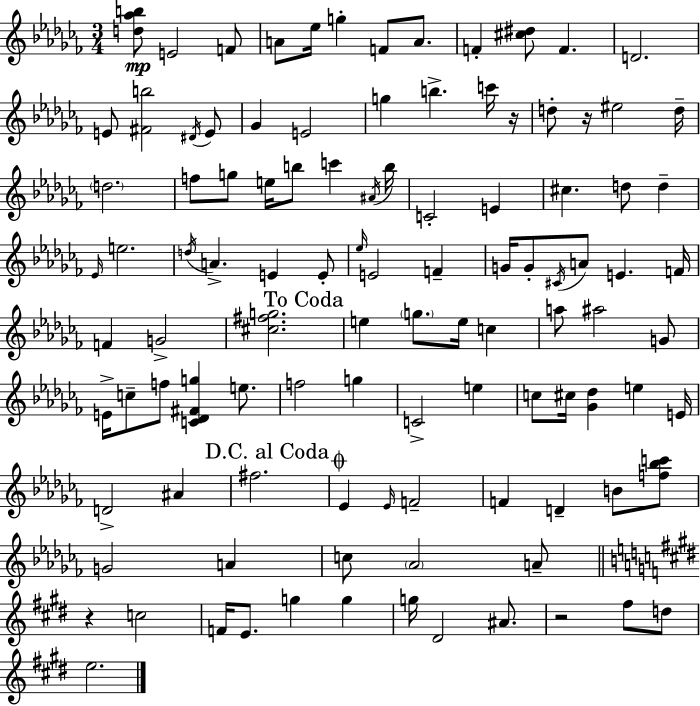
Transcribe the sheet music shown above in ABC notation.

X:1
T:
M:3/4
L:1/8
K:Abm
!mp![=da=b] =E4 =F | =A e/2 .=g2 =F =A3/2 | .=F2 [^c^d] =F3 | =D6 |
=E [^F=b]4 {/^D/2} =E | G2 =E4 | =g2 !accent!=b3 =c'/2 z/2 | .=d z/2 ^e4 !tenuto!=d/2 |
=d6 | =f =g =e/2 =b =c'2 {/^A/2} =b/2 | .=C4 =E2 | ^c3 =d !tenuto!=d2 |
{E/2} =e6 | {/=d/2} !accent!=A3 =E2 .=E | {e/2} =E4 !tenuto!=F2 | =G/2 .=G {/^C/2} =A =E3 =F/2 |
=F2 !accent!=G4 | [^c^f=g]6 "^To Coda"| =e2 =g3/2 =e/2 =c2 | =a ^a4 =G |
!accent!=E/2 !tenuto!=c =f [=CD^F=g]2 =e3/2 | =f4 =g2 | !accent!=C4 =e2 | =c ^c/2 [Gd]2 =e2 =E/2 |
!accent!=D4 ^A2 | ^f6 "^D.C. al Coda"| !coda!E2 {E/2} !tenuto!=F4 | =F2 !tenuto!=D2 =B [=f_b=c'] |
=G4 =A2 | =c A4 !tenuto!=A ||
K:E
z2 =c4 | =F/2 E3/2 =g2 =g2 | =g/2 D4 ^A3/2 | z4 f =d |
e6 |]